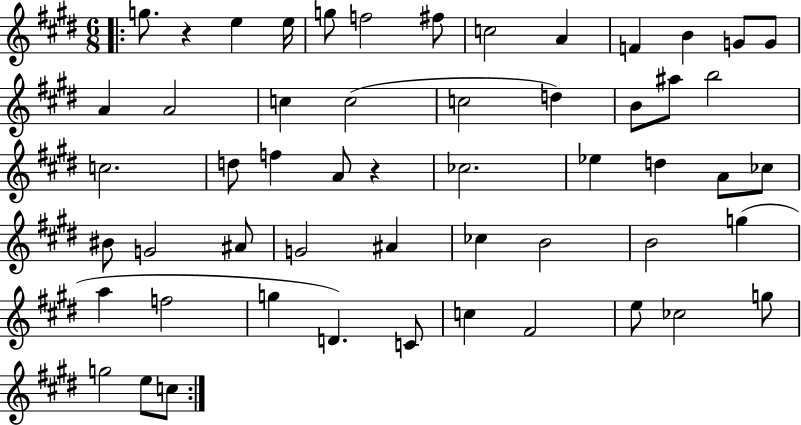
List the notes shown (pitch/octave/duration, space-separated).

G5/e. R/q E5/q E5/s G5/e F5/h F#5/e C5/h A4/q F4/q B4/q G4/e G4/e A4/q A4/h C5/q C5/h C5/h D5/q B4/e A#5/e B5/h C5/h. D5/e F5/q A4/e R/q Cb5/h. Eb5/q D5/q A4/e Cb5/e B#4/e G4/h A#4/e G4/h A#4/q Cb5/q B4/h B4/h G5/q A5/q F5/h G5/q D4/q. C4/e C5/q F#4/h E5/e Cb5/h G5/e G5/h E5/e C5/e